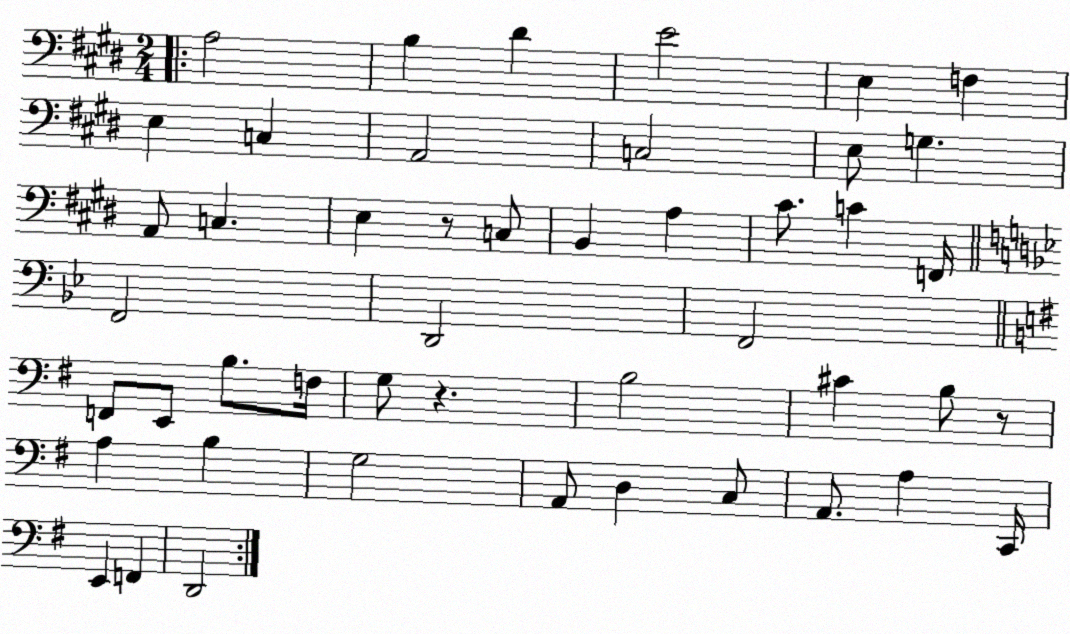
X:1
T:
M:2/4
L:1/8
K:E clef=bass
|: A,4 | B,2 D2 | E4 | E,2 =F,2 |
E,2 =C,2 | A,,4 | =C,4 | E, =G,3 |
A,, =C,3 | E,2 z =C, | B,,2 A,2 | C3/2 =C2 =F,,/2 ||
K:Bb clef=bass
F,,4 | D,,4 | F,,4 ||
K:Em clef=bass
=F,, E,, B,3/2 =F,/2 | G, z3 | B,4 | ^C2 B, z |
A,2 B,2 | G,4 | A,, D,2 C, | A,,3/2 A,2 C,,/2 |
E,,2 =F,,2 | D,,4 :|